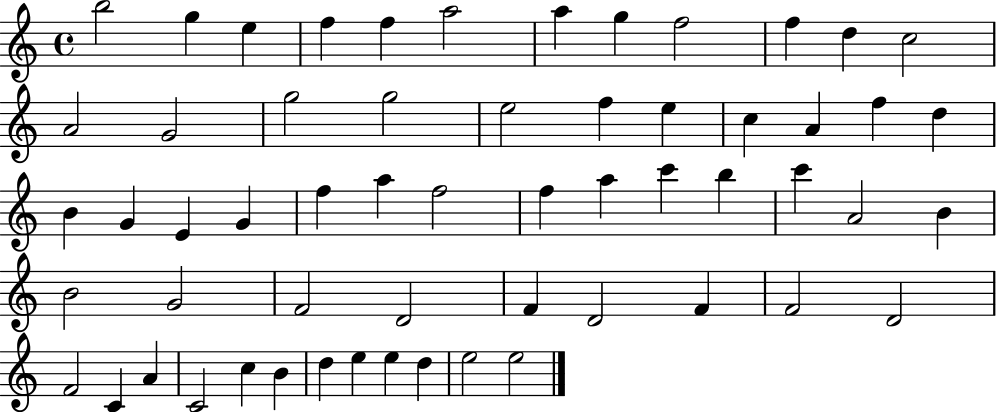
X:1
T:
M:C
L:1/8
K:C
b4 g2 e2 | f2 f2 a4 | a2 g2 f4 | f2 d2 c4 |
A4 G4 | g4 g4 | e4 f2 e2 | c2 A2 f2 d2 |
B2 G2 E2 G2 | f2 a2 f4 | f2 a2 c'2 b2 | c'2 A4 B2 |
B4 G4 | F4 D4 | F2 D4 F2 | F4 D4 |
F4 C2 A2 | C4 c2 B2 | d2 e2 e2 d2 | e4 e4 |]